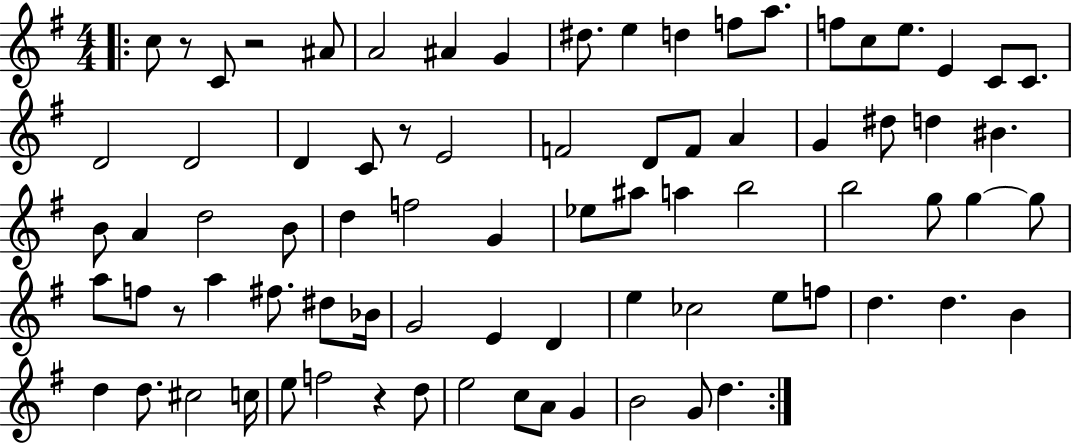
C5/e R/e C4/e R/h A#4/e A4/h A#4/q G4/q D#5/e. E5/q D5/q F5/e A5/e. F5/e C5/e E5/e. E4/q C4/e C4/e. D4/h D4/h D4/q C4/e R/e E4/h F4/h D4/e F4/e A4/q G4/q D#5/e D5/q B#4/q. B4/e A4/q D5/h B4/e D5/q F5/h G4/q Eb5/e A#5/e A5/q B5/h B5/h G5/e G5/q G5/e A5/e F5/e R/e A5/q F#5/e. D#5/e Bb4/s G4/h E4/q D4/q E5/q Cb5/h E5/e F5/e D5/q. D5/q. B4/q D5/q D5/e. C#5/h C5/s E5/e F5/h R/q D5/e E5/h C5/e A4/e G4/q B4/h G4/e D5/q.